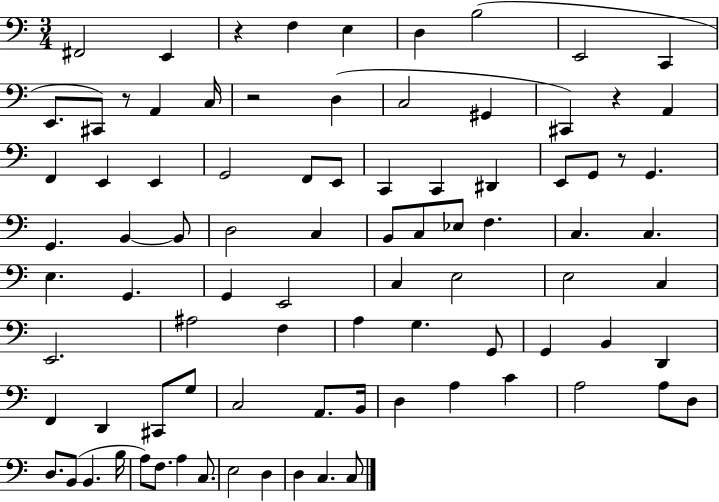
F#2/h E2/q R/q F3/q E3/q D3/q B3/h E2/h C2/q E2/e. C#2/e R/e A2/q C3/s R/h D3/q C3/h G#2/q C#2/q R/q A2/q F2/q E2/q E2/q G2/h F2/e E2/e C2/q C2/q D#2/q E2/e G2/e R/e G2/q. G2/q. B2/q B2/e D3/h C3/q B2/e C3/e Eb3/e F3/q. C3/q. C3/q. E3/q. G2/q. G2/q E2/h C3/q E3/h E3/h C3/q E2/h. A#3/h F3/q A3/q G3/q. G2/e G2/q B2/q D2/q F2/q D2/q C#2/e G3/e C3/h A2/e. B2/s D3/q A3/q C4/q A3/h A3/e D3/e D3/e. B2/e B2/q. B3/s A3/e F3/e. A3/q C3/e. E3/h D3/q D3/q C3/q. C3/e